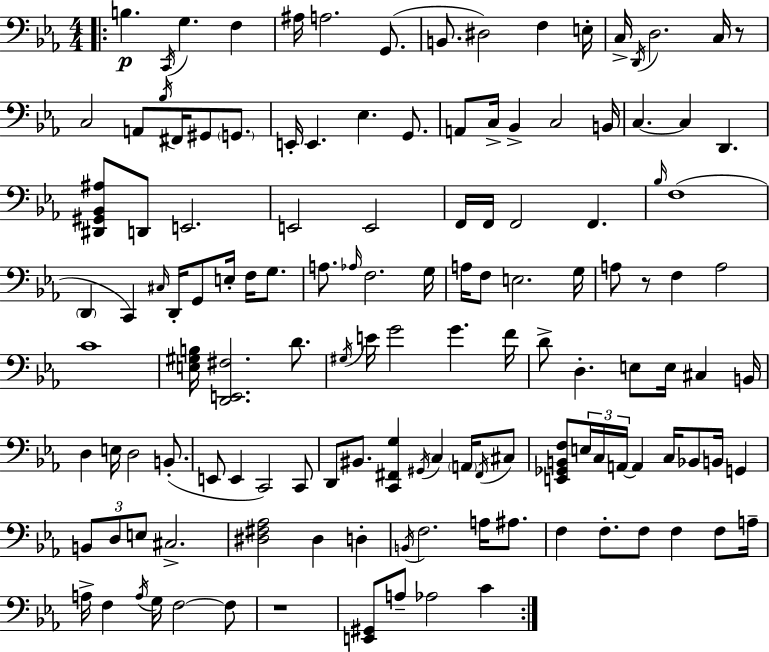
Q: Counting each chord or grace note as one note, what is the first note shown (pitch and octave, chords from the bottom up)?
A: B3